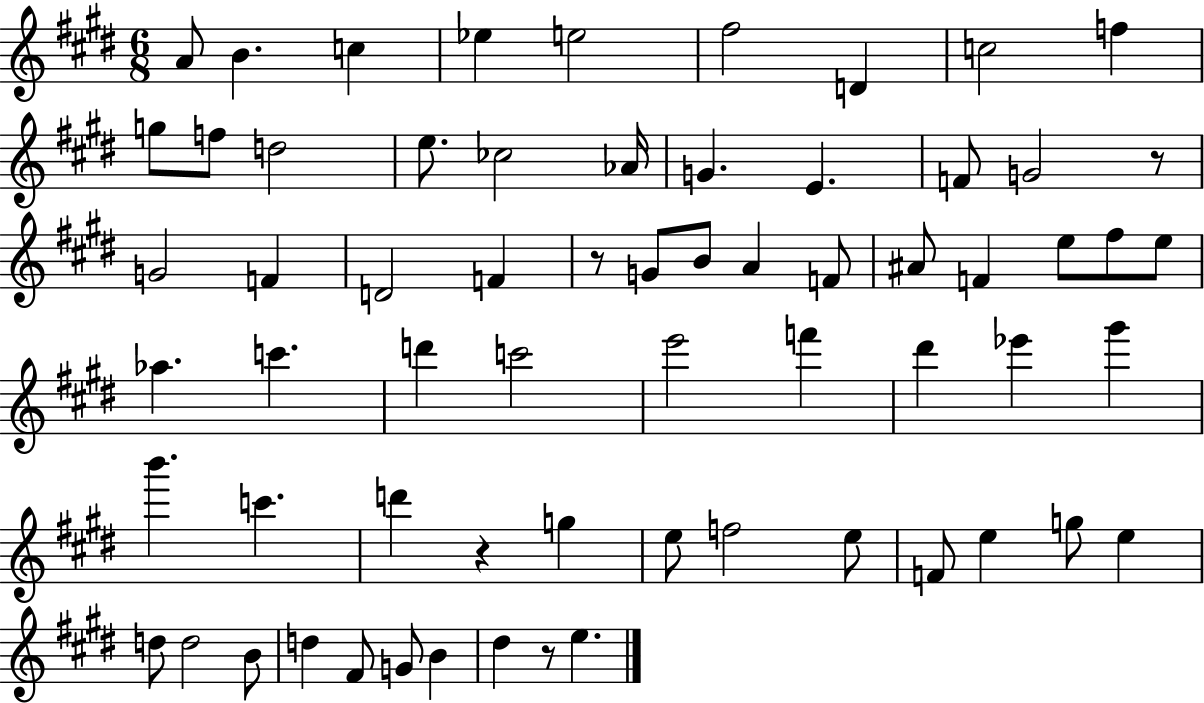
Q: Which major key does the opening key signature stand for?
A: E major